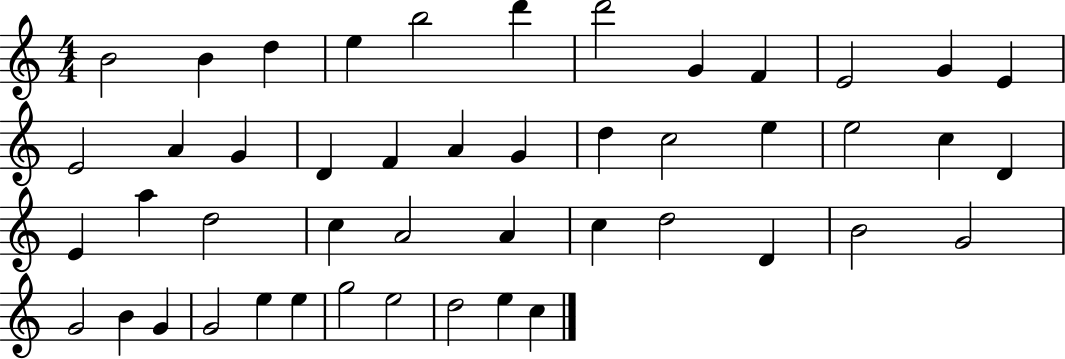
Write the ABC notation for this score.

X:1
T:
M:4/4
L:1/8
K:C
B4 B2 d2 | e2 b4 d'2 | d'4 G2 F2 | E4 G2 E2 |
E4 A2 G2 | D2 F2 A2 G2 | d2 c4 e2 | e4 c2 D2 |
E2 a2 d4 | c2 A4 A2 | c2 d4 D2 | B4 G4 |
G4 B2 G2 | G4 e2 e2 | g4 e4 | d4 e2 c2 |]